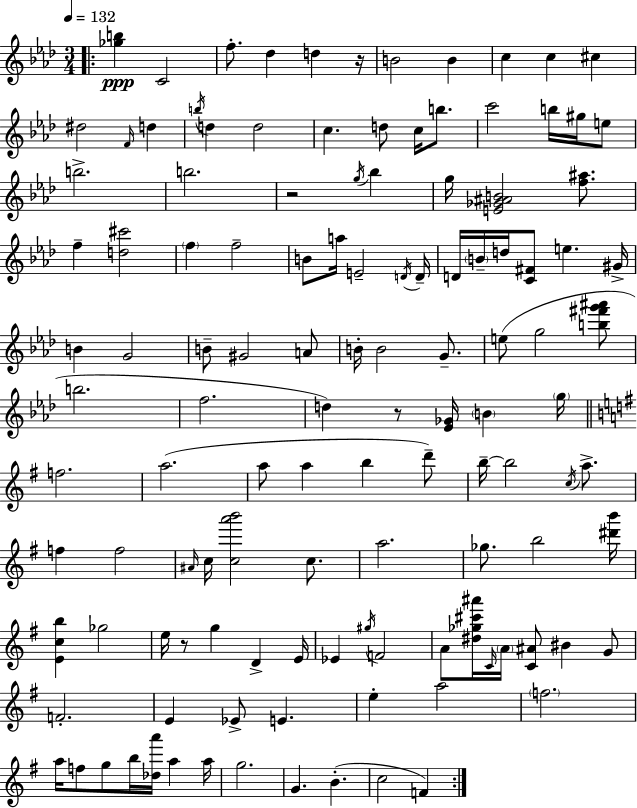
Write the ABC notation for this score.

X:1
T:
M:3/4
L:1/8
Q:1/4=132
K:Fm
|: !ppp![_g=b]2 C4 | .f3/2 d2 =d2 z/2 | =B4 =B2 | c2 c2 ^c2 |
^d4 {F/2} =d2 | {/=b/2} =d2 =d4 | c3 =d c/2 =b3/2 | c'4 =b/2 ^g/2 =e |
!accent!=b6 | =b6 | z4 {/g/2} b2 | g/2 [=E_G^A=B]4 [f^a]3/2 |
!tenuto!f2 [=d^c']4 | f2 !tenuto!f4 | =B =a/2 !tenuto!=E4 {/=D/2} !tenuto!=D/2 | =D/2 !tenuto!=B/2 =d/2 [C^F] =e3 !accent!^G/2 |
=B2 G4 | !tenuto!=B ^G4 =A | .=B/2 =B4 !tenuto!G3/2 | (=e g4 [=b^f'g'^a'] |
=b6 | f6 | =d2) z [E_G]/2 =B2 =g/2 ||
K:G
=f6 | (a6 | a a2 b2 !tenuto!d') | !tenuto!b/2- b4 {/c/2} !accent!a3/2 |
=f2 =f4 | {^A/2} c/2 [c=a'b']4 c3/2 | a6 | _g3/2 b4 [^d'b']/2 |
[Ecb]2 _g4 | e/2 z g2 !accent!D2 E/2 | _E2 {/^g/2} =F4 | A [^d_g^c'^a']/2 {=C/2} =A/2 [=C^A] ^B2 =G |
.=F6 | E2 !accent!_E =E3 | .e2 a4 | =f6 |
a/2 =f g b/2 [_da']/2 a2 a/2 | g6 | G3 (.B3 | c4 =F2) :|